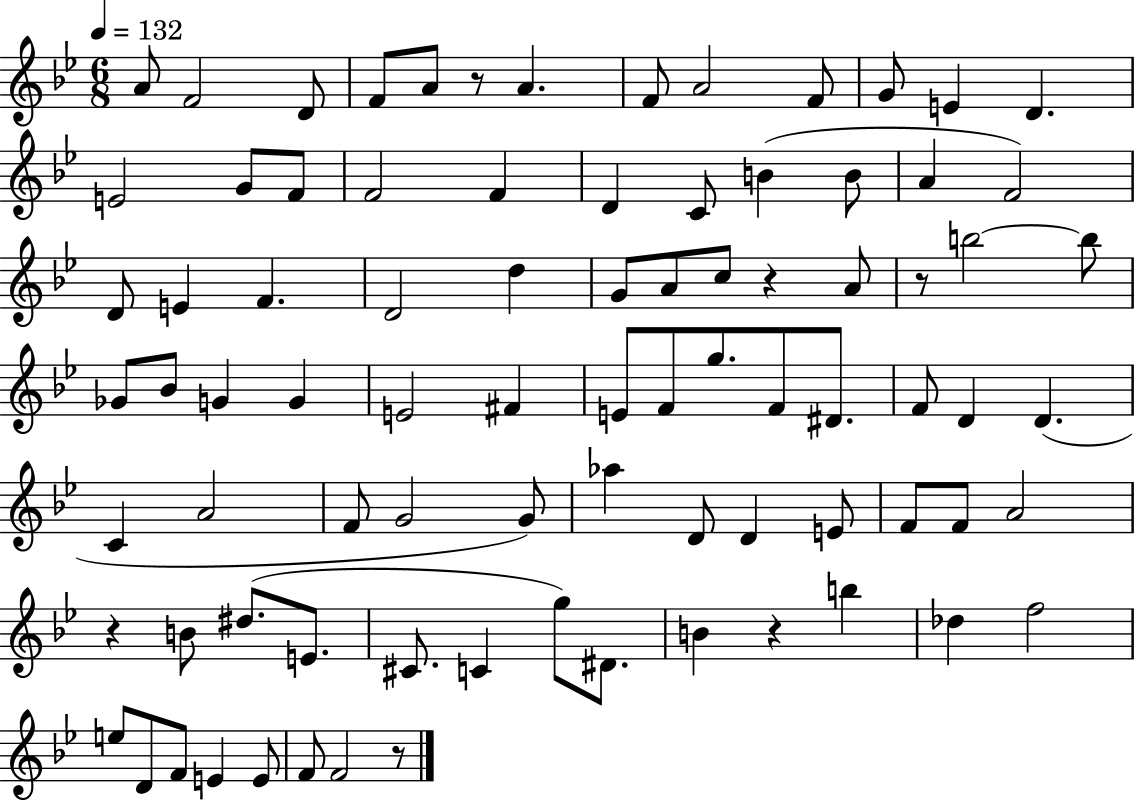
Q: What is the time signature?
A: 6/8